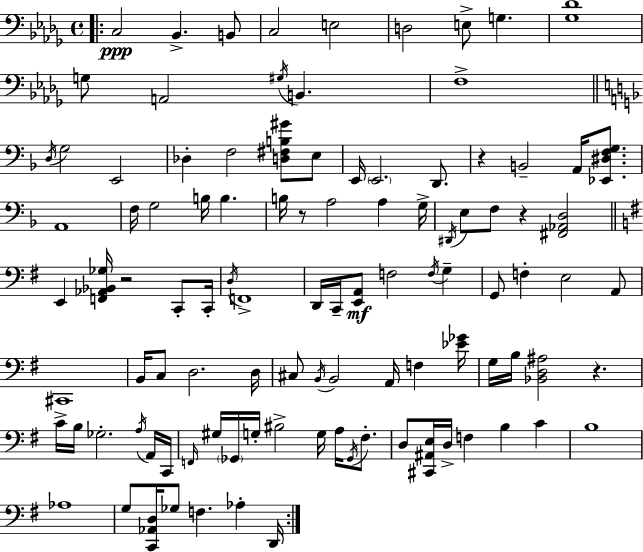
{
  \clef bass
  \time 4/4
  \defaultTimeSignature
  \key bes \minor
  \repeat volta 2 { \bar ".|:" c2\ppp bes,4.-> b,8 | c2 e2 | d2 e8-> g4. | <ges des'>1 | \break g8 a,2 \acciaccatura { gis16 } b,4. | f1-> | \bar "||" \break \key f \major \acciaccatura { d16 } g2 e,2 | des4-. f2 <d fis b gis'>8 e8 | e,16 \parenthesize e,2. d,8. | r4 b,2-- a,16 <ees, dis f g>8. | \break a,1 | f16 g2 b16 b4. | b16 r8 a2 a4 g16-> | \acciaccatura { dis,16 } e8 f8 r4 <fis, aes, d>2 | \break \bar "||" \break \key g \major e,4 <f, aes, bes, ges>16 r2 c,8-. c,16-. | \acciaccatura { d16 } f,1-> | d,16 c,16-- <e, a,>8\mf f2 \acciaccatura { f16 } g4-- | g,8 f4-. e2 a,8 | \break cis,1 | b,16 c8 d2. d16 | cis8 \acciaccatura { b,16 } b,2 a,16 f4 <ees' ges'>16 | g16 b16 <bes, d ais>2 r4. | \break c'16-> b16 ges2.-. \acciaccatura { a16 } a,16 c,16 | \grace { f,16 } gis16 \parenthesize ges,16 g16-. bis2-> g16 a16 \acciaccatura { ges,16 } fis8.-. | d8 <cis, ais, e>16 d16-> f4 b4 c'4 | b1 | \break aes1 | g8 <c, aes, d>16 ges8 f4. aes4-. d,16 | }
}